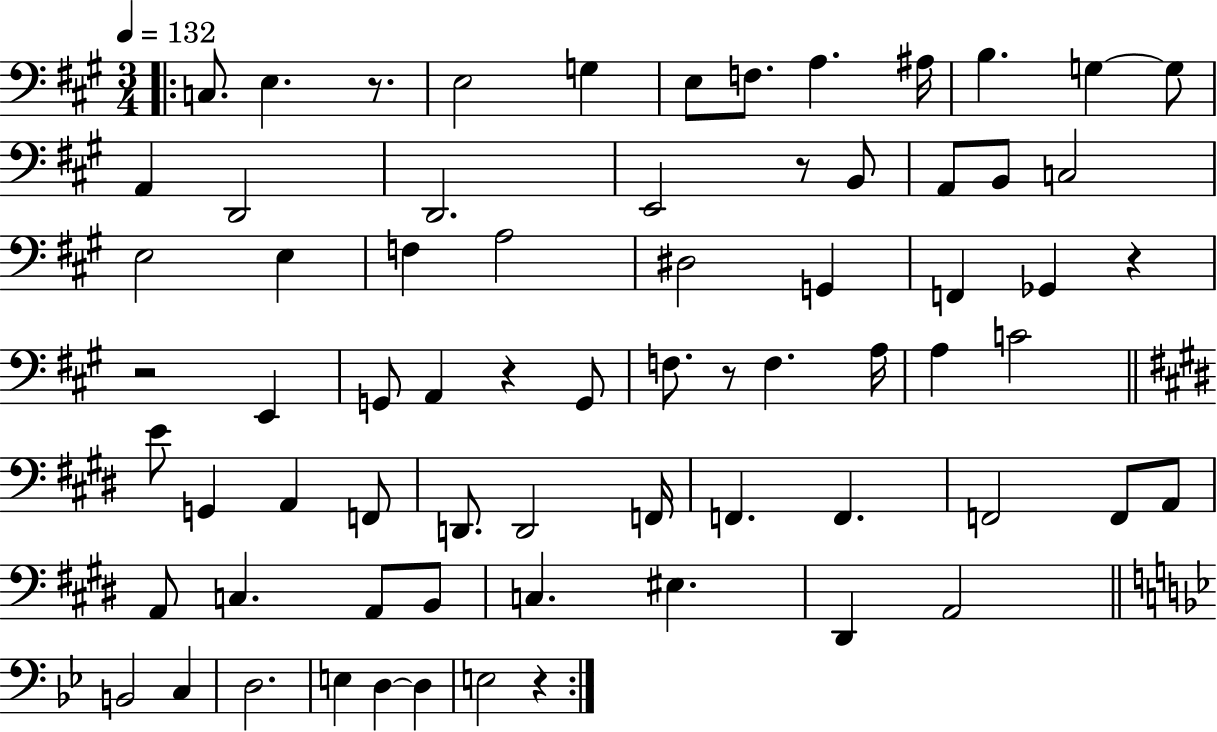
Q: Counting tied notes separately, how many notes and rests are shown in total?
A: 70